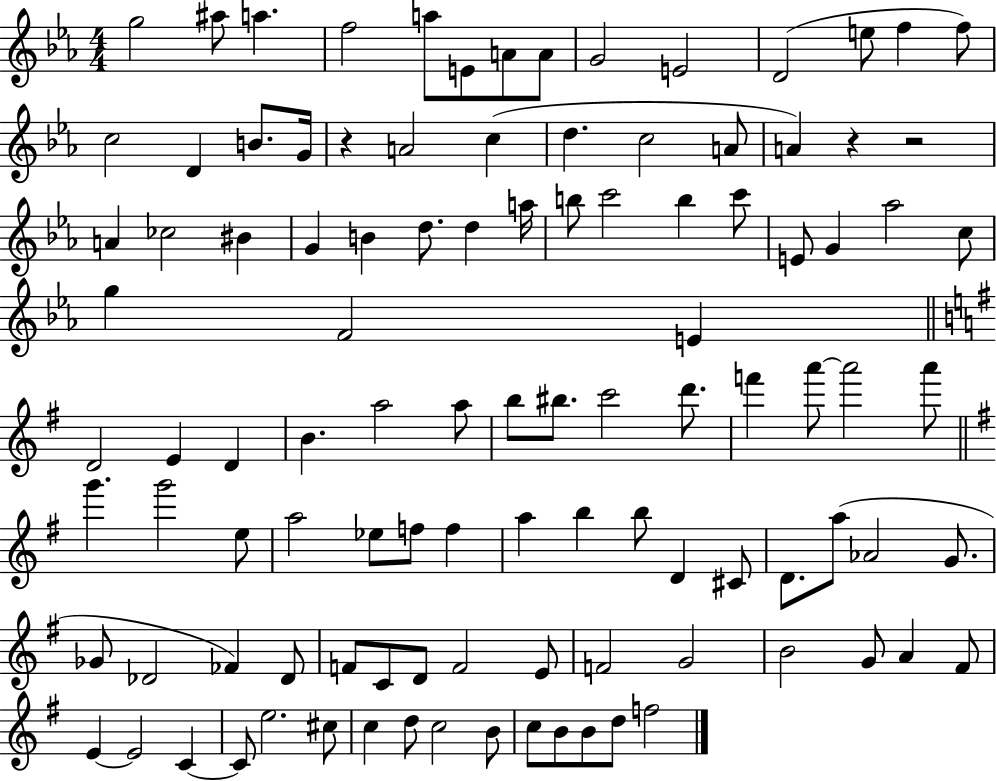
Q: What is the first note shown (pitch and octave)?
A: G5